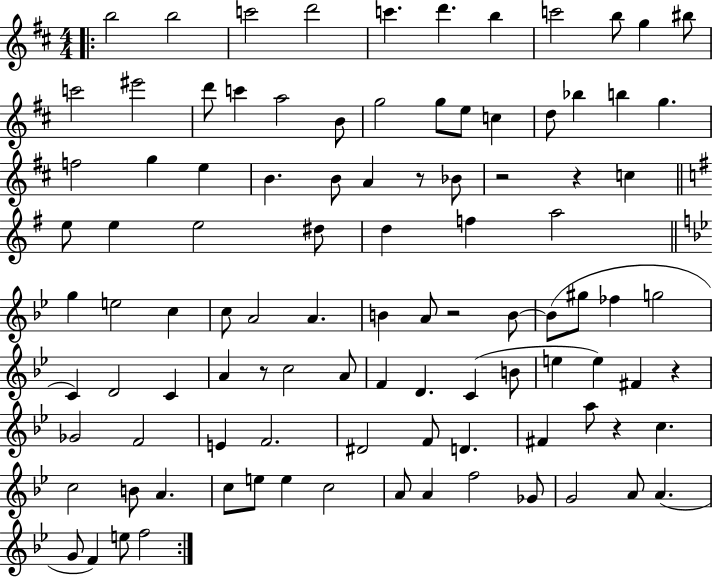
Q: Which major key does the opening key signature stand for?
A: D major